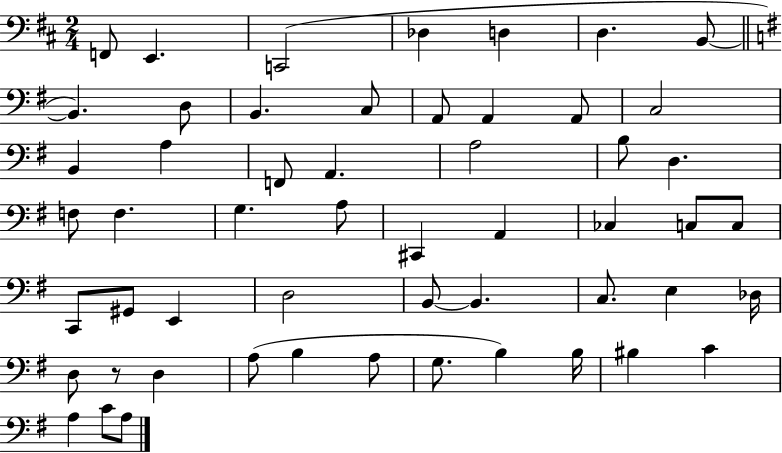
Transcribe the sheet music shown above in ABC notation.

X:1
T:
M:2/4
L:1/8
K:D clef=bass
=F,, E,,3 | (=C,,4 | _D,2 =D,2 | D,3 B,,- ||
K:G clef=bass
B,,3) D, | B,,3 C, | A,, A,,2 A,, | C,4 |
B,,2 A,2 | =F,, A,,3 | A,4 | B, D,3 |
=F, =F,3 | G,3 A, | ^C,,2 A,,2 | _C,2 =C, =C, |
C,, ^G,, E,,2 | D,4 | B,,- B,,3 | C,3/2 E,2 _D,/2 |
D, z D,2 | (A, B,2 A, | G,3/2 B,2) B,/2 | ^B,2 C2 |
A,2 C A, |]